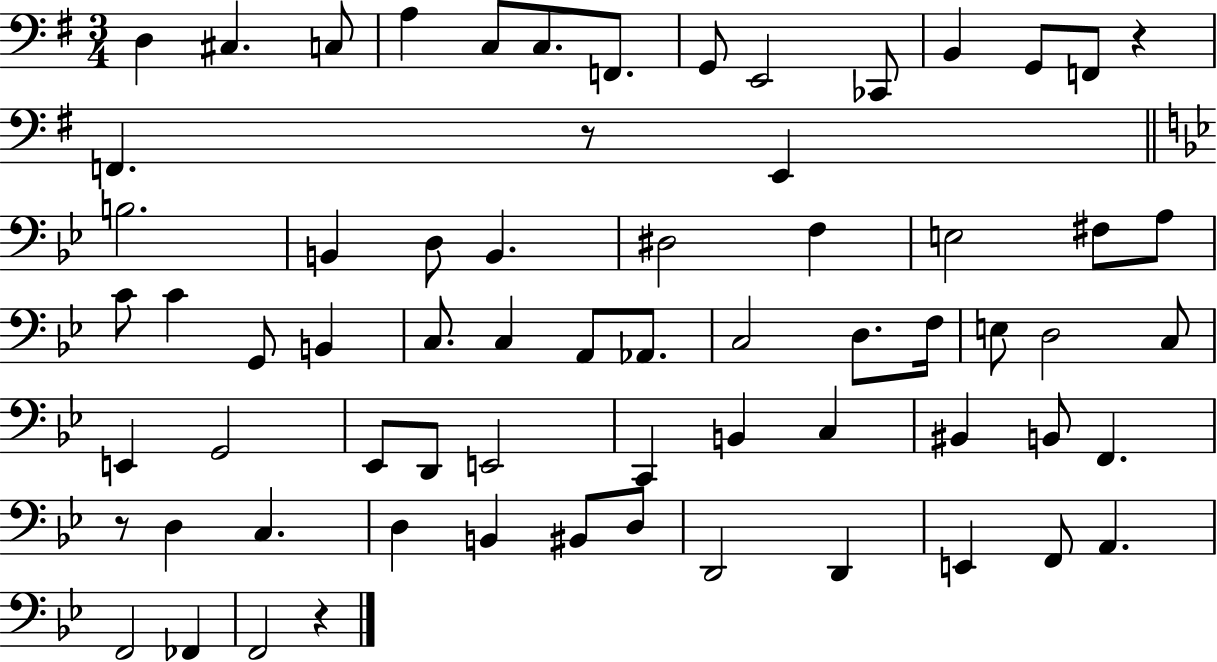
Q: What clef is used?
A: bass